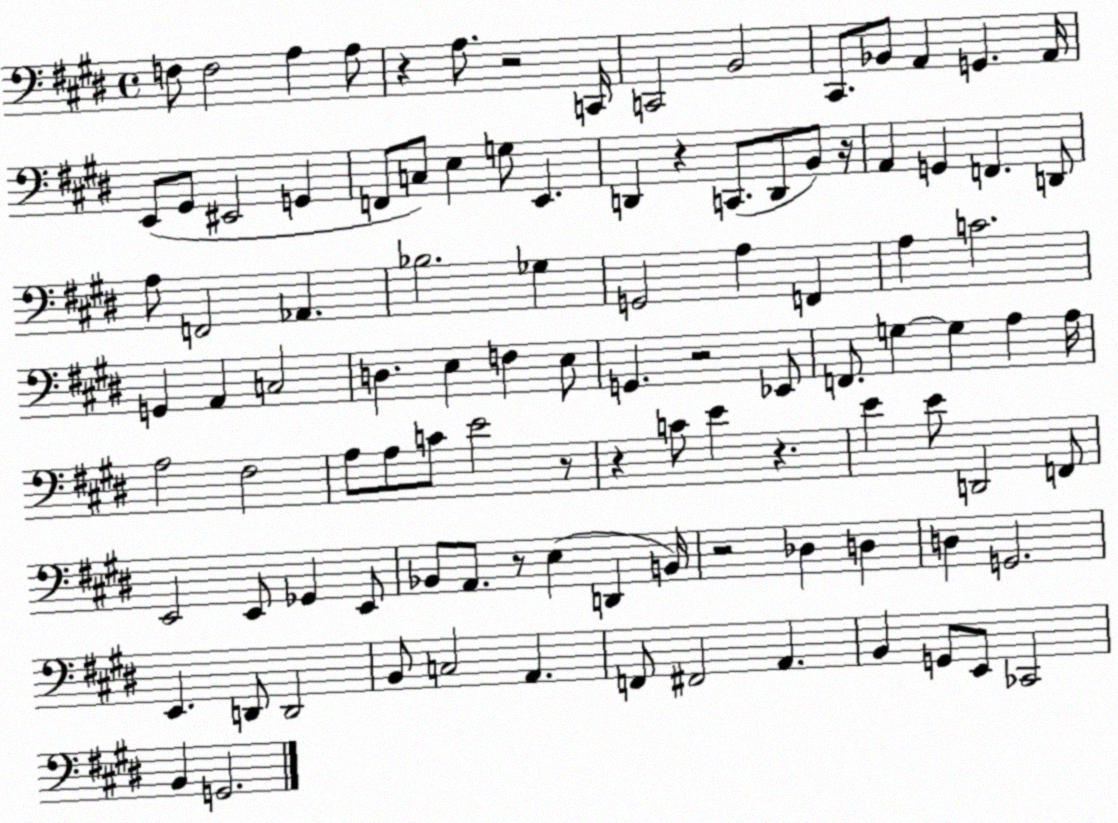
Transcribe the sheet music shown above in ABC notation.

X:1
T:
M:C
L:1/8
K:E clef=bass
=F, =F,4 A,2 A, | z2 A,3/2 z4 =C,,/2 | =C,,4 B,,4 | C,,3/2 _B,, A,,2 =G,,3 A,,/2 |
(E,, G,, ^E,,4 =G,,2 | =F,, =C,) E,2 =G, E,,3 | =D,,2 z2 (=C,,3/2 =D,, B,,) z/2 | A,,2 =G,,2 =F,,3 =D,, |
A, =F,,4 _A,,3 | _B,6 _G,2 | =G,,4 A,2 =F,,2 | A,2 =C6 |
=G,,2 A,,2 =C,4 | =D,3 E,2 =F,2 E, | =G,,3 z4 _E,, | =F,,3/2 =G,2- =G,2 A,2 A,/2 |
A,4 F,4 | A, A, =C E4 z | z2 =C E2 z3 | E2 E =D,,4 =F,, |
E,,4 E,, _G,,2 E,, | _B,, A,,3/2 z (E,2 =D,,2 =B,,/2) | z4 _D,2 =D,2 | =D,2 =G,,6 |
E,,3 =D,, =D,,4 | B,, =C,4 A,,3 | =F,, ^F,,4 A,,3 | B,,2 =G,, E,, _C,,4 |
B,,2 =G,,6 |]